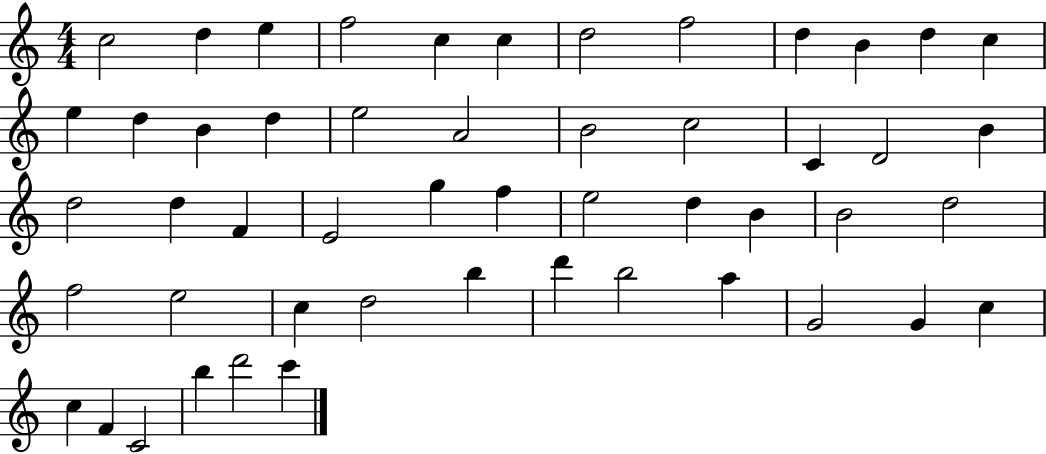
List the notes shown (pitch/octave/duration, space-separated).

C5/h D5/q E5/q F5/h C5/q C5/q D5/h F5/h D5/q B4/q D5/q C5/q E5/q D5/q B4/q D5/q E5/h A4/h B4/h C5/h C4/q D4/h B4/q D5/h D5/q F4/q E4/h G5/q F5/q E5/h D5/q B4/q B4/h D5/h F5/h E5/h C5/q D5/h B5/q D6/q B5/h A5/q G4/h G4/q C5/q C5/q F4/q C4/h B5/q D6/h C6/q